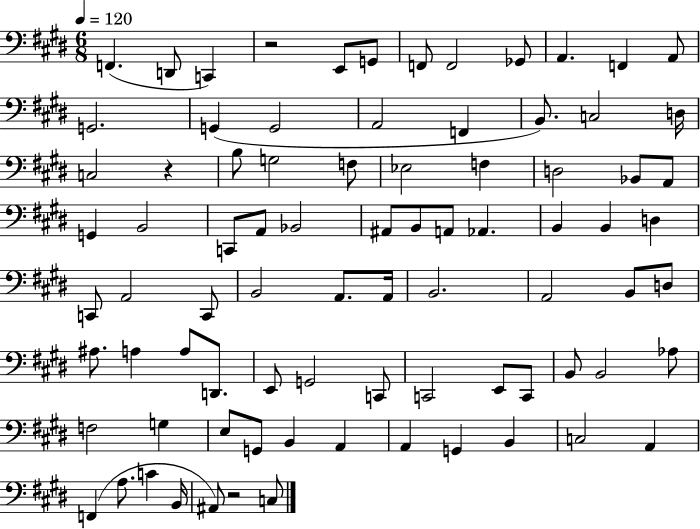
X:1
T:
M:6/8
L:1/8
Q:1/4=120
K:E clef=bass
(=F,,3 =D,, =C,,2) | z4 E,, =G,, | =F,, =F,,4 _G,, | A,,3 =F,,2 A,, |
=G,,6 | (=G,,2 =G,,4 | A,,4 =F,,2 | B,,3/2) =C,4 =D,/2 |
=C,4 z2 | B, =G,4 =F, | _E,4 =F,2 | =D,4 _B,, A,, |
=G,,2 B,,4 | =C,, A,, _B,,4 | ^A,, B,, =A,, _A,,3 | B,,2 B,,2 =D,2 |
=C,, A,,4 =C,, | B,,4 A,,3/2 A,,/2 | B,,6 | A,,4 B,, =D, |
^A,3/2 =A,2 =A, =D,,3/2 | E,, =G,,4 =C,, | =C,,4 E,, =C,, | B,, B,,4 _A, |
=F,4 =G,2 | E, =G,, B,,2 A,,2 | A,,2 =G,,2 B,,2 | =C,4 A,,2 |
(=F,,2 A,3/2 =C2 B,,/2 | ^A,,) z4 =C, |]